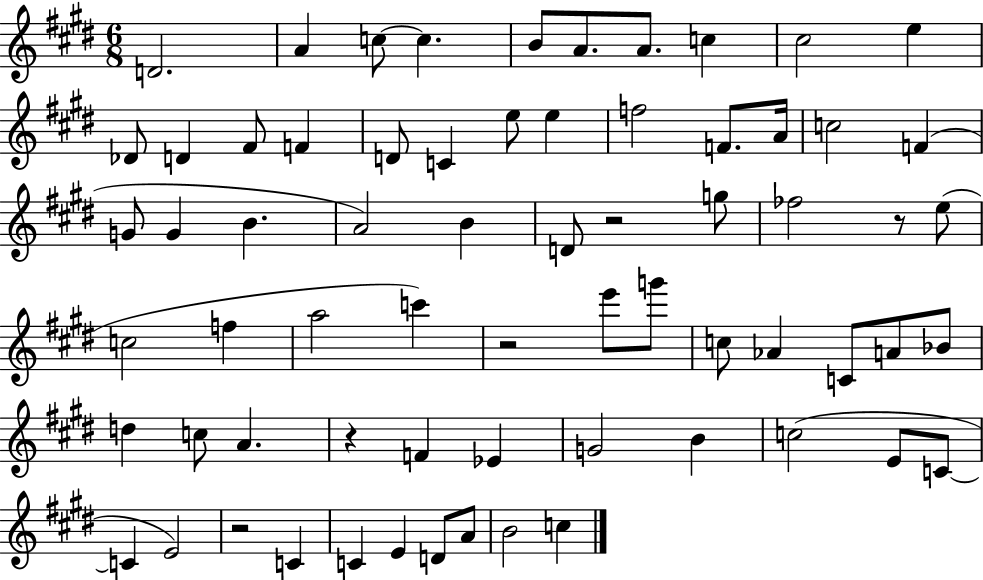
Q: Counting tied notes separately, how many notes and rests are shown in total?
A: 67